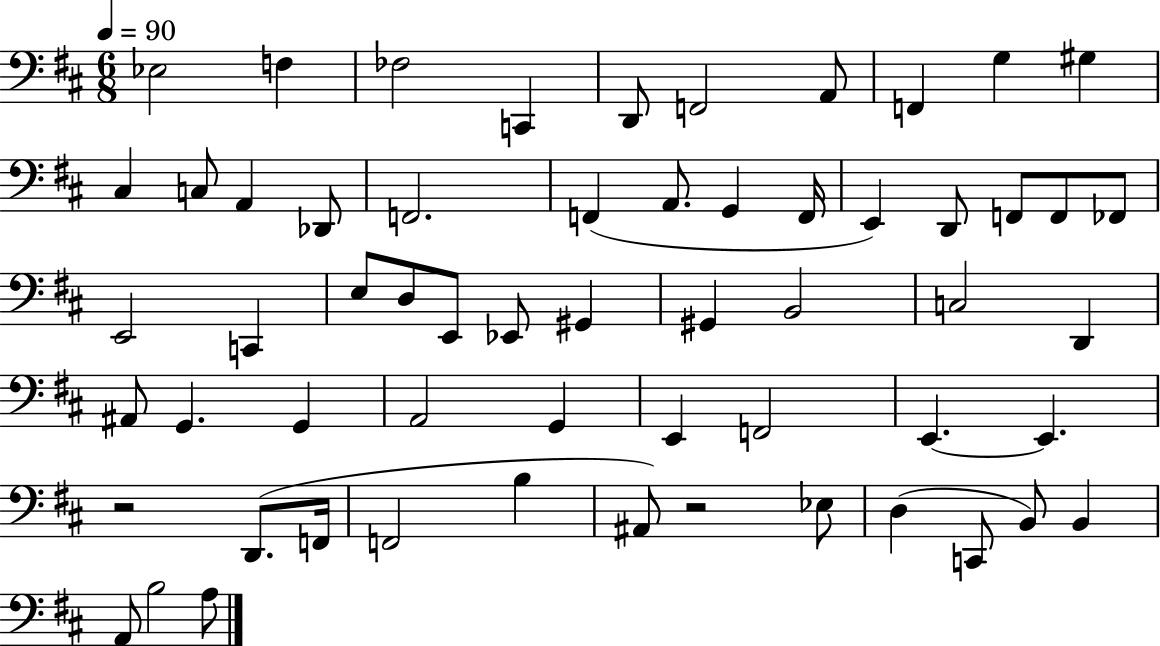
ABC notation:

X:1
T:
M:6/8
L:1/8
Q:1/4=90
K:D clef=bass
_E,4 =F,2 | _F,4 =C,,2 | D,, =F,,4 A,, | =F,,2 G,2 ^G,2 |
C,2 =C, A,,2 _D,, | =F,,6 | (=F,,2 A,,3/2 G,,2 =F,,/2 | E,,2) D,, =F,, =F,, _F,, |
E,,4 =C,,2 | E, D, E,, _E,, ^G,,2 | ^G,,2 B,,4 | =C,4 D,,2 |
^A,, G,,3 G,,2 | A,,4 G,,2 | E,,2 =F,,4 | E,,3- E,,3 |
z4 (D,,3/2 =F,,/2 | =F,,4 B,2 | ^A,,) z4 _E, | (D,2 =C,, B,,) B,,2 |
A,, B,4 A, |]